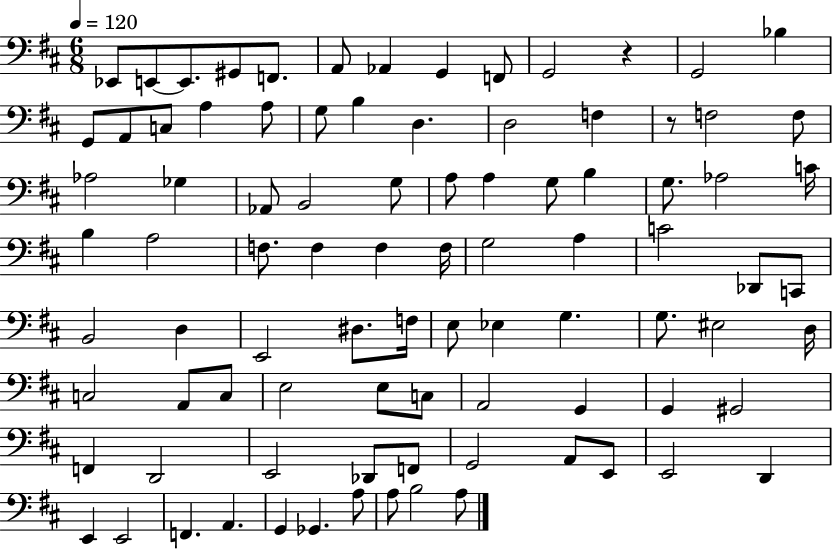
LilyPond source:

{
  \clef bass
  \numericTimeSignature
  \time 6/8
  \key d \major
  \tempo 4 = 120
  ees,8 e,8~ e,8. gis,8 f,8. | a,8 aes,4 g,4 f,8 | g,2 r4 | g,2 bes4 | \break g,8 a,8 c8 a4 a8 | g8 b4 d4. | d2 f4 | r8 f2 f8 | \break aes2 ges4 | aes,8 b,2 g8 | a8 a4 g8 b4 | g8. aes2 c'16 | \break b4 a2 | f8. f4 f4 f16 | g2 a4 | c'2 des,8 c,8 | \break b,2 d4 | e,2 dis8. f16 | e8 ees4 g4. | g8. eis2 d16 | \break c2 a,8 c8 | e2 e8 c8 | a,2 g,4 | g,4 gis,2 | \break f,4 d,2 | e,2 des,8 f,8 | g,2 a,8 e,8 | e,2 d,4 | \break e,4 e,2 | f,4. a,4. | g,4 ges,4. a8 | a8 b2 a8 | \break \bar "|."
}